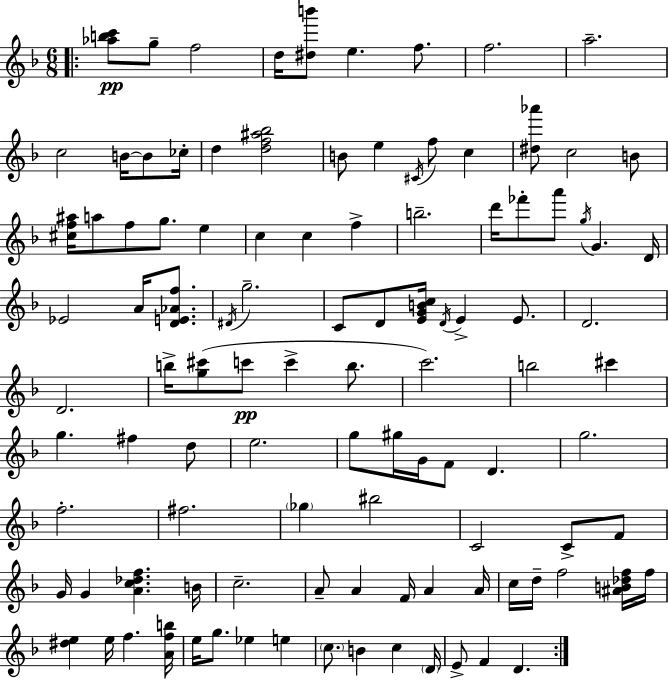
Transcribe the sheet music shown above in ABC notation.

X:1
T:
M:6/8
L:1/8
K:Dm
|: !pp![_a=bc'] !tenuto!g f4 | d/2 [^d=b'] e3 f3/2 | f6 | !tenuto!a6 |
c4 =B/2- =B ._c/2 | d2 [df^ab]4 | =B e2 {/^C/2} f =c2 | [^d_a'] c4 =B |
[^cf^a]/2 =a f g3/2 e2 | c2 c2 !accent!f2 | !tenuto!=b6 | d'/2 ._f' a' {/g/2} G3 D/2 |
_E4 A/2 [D=E_Af]3/2 | {/^D/2} !tenuto!g6 | C D [EG=Bc]/2 {/D/2} !accent!E2 E3/2 | D6 |
D6 | !accent!=b/2 ([g^c'] !pp!=c' !accent!=c'2 =b3/2 | c'6) | =b4 ^c'2 |
g3 ^f2 d | e6 | g ^g/2 =G/2 F D3 | g6 |
.f6 | ^f6 | _g2 ^b4 | C4 !accent!C F |
G/2 G2 [Ac_df]3 =B/2 | !tenuto!c6 | !tenuto!A A2 F/2 A2 A/2 | c/2 !tenuto!d/2 f4 [^A=B_df]/2 f/2 |
[^de]2 e/2 f3 [Af=b]/2 | e/2 g3/2 _e2 =e2 | c3/2 =B2 c2 D/2 | !accent!E F2 D3 :|